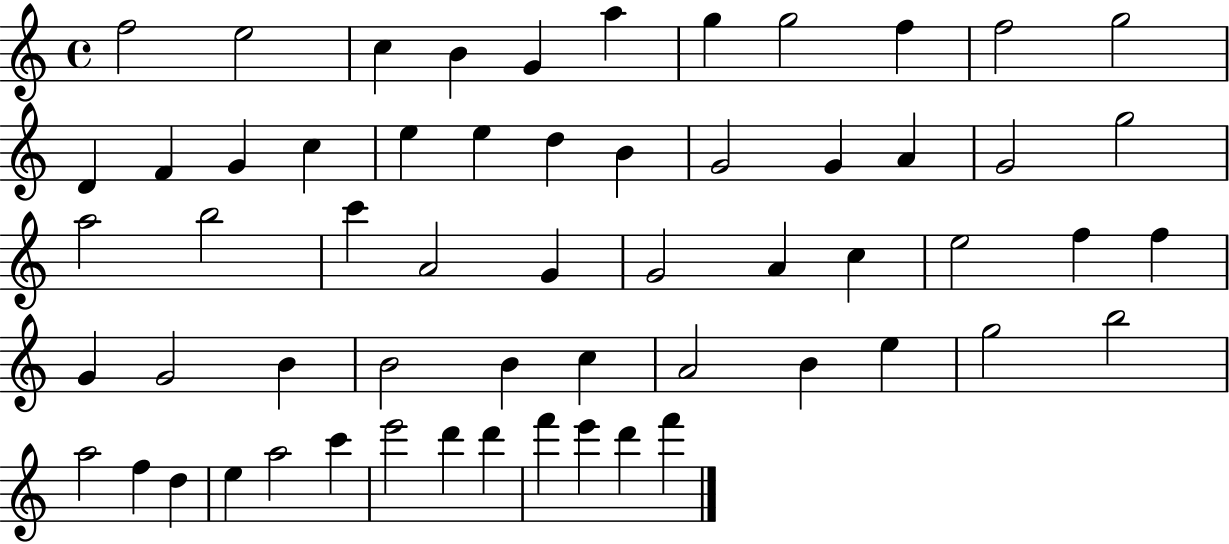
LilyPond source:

{
  \clef treble
  \time 4/4
  \defaultTimeSignature
  \key c \major
  f''2 e''2 | c''4 b'4 g'4 a''4 | g''4 g''2 f''4 | f''2 g''2 | \break d'4 f'4 g'4 c''4 | e''4 e''4 d''4 b'4 | g'2 g'4 a'4 | g'2 g''2 | \break a''2 b''2 | c'''4 a'2 g'4 | g'2 a'4 c''4 | e''2 f''4 f''4 | \break g'4 g'2 b'4 | b'2 b'4 c''4 | a'2 b'4 e''4 | g''2 b''2 | \break a''2 f''4 d''4 | e''4 a''2 c'''4 | e'''2 d'''4 d'''4 | f'''4 e'''4 d'''4 f'''4 | \break \bar "|."
}